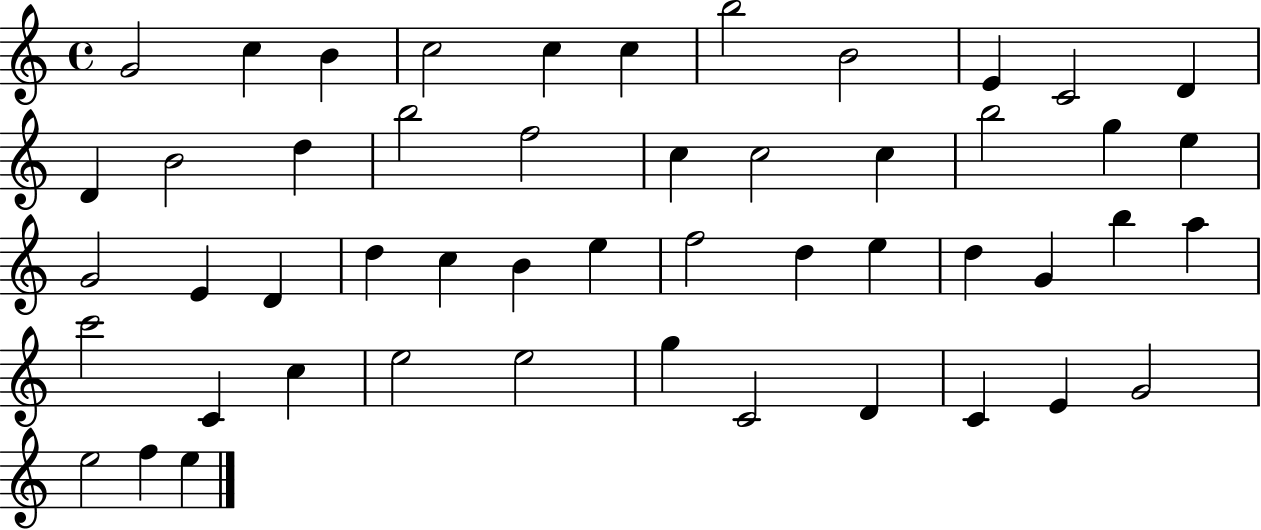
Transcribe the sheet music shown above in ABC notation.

X:1
T:
M:C
L:1/8
K:C
G4 c2 B2 | c4 c2 c2 | b4 B4 | E2 C4 D2 |
D2 B4 d2 | b4 f4 | c2 c4 c2 | b4 g2 e2 |
G4 E2 D2 | d2 c2 B2 e2 | f4 d2 e2 | d2 G2 b2 a2 |
c'4 C2 c2 | e4 e4 | g2 C4 D2 | C2 E2 G4 |
e4 f2 e2 |]